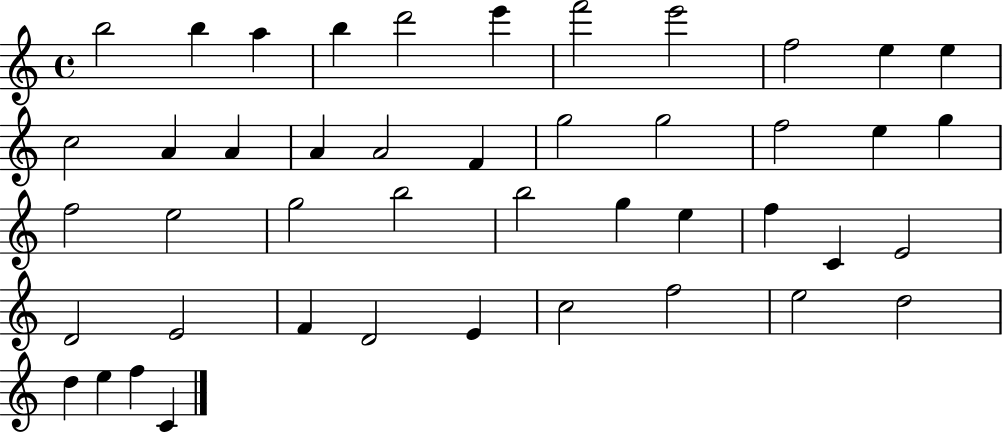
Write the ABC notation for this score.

X:1
T:
M:C
L:1/8
K:C
b4 b2 a2 | b2 d'4 e'2 | f'4 e'4 | f4 e2 e2 |
c4 A2 A2 | A2 A4 F2 | g4 g4 | f4 e2 g2 |
f4 e4 | g4 b4 | b4 g2 e2 | f2 C2 E4 |
D4 E4 | F2 D4 E2 | c4 f4 | e4 d4 |
d2 e2 f2 C2 |]